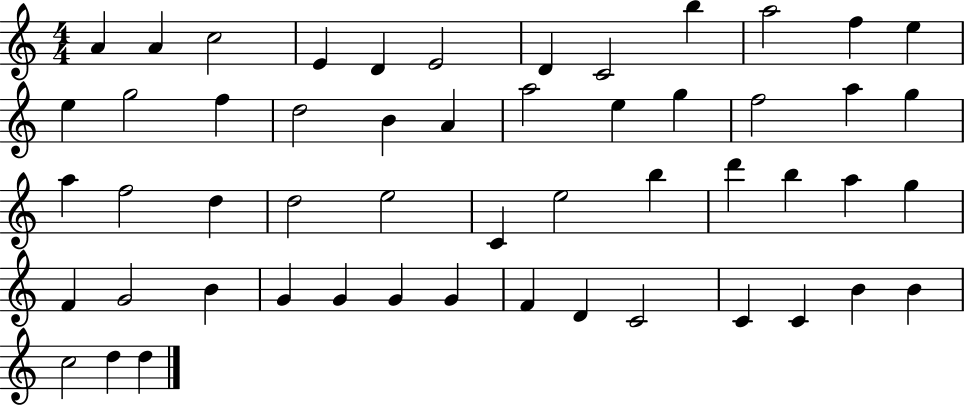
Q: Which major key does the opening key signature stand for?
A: C major